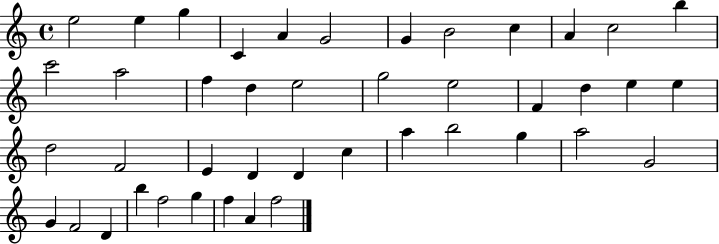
{
  \clef treble
  \time 4/4
  \defaultTimeSignature
  \key c \major
  e''2 e''4 g''4 | c'4 a'4 g'2 | g'4 b'2 c''4 | a'4 c''2 b''4 | \break c'''2 a''2 | f''4 d''4 e''2 | g''2 e''2 | f'4 d''4 e''4 e''4 | \break d''2 f'2 | e'4 d'4 d'4 c''4 | a''4 b''2 g''4 | a''2 g'2 | \break g'4 f'2 d'4 | b''4 f''2 g''4 | f''4 a'4 f''2 | \bar "|."
}